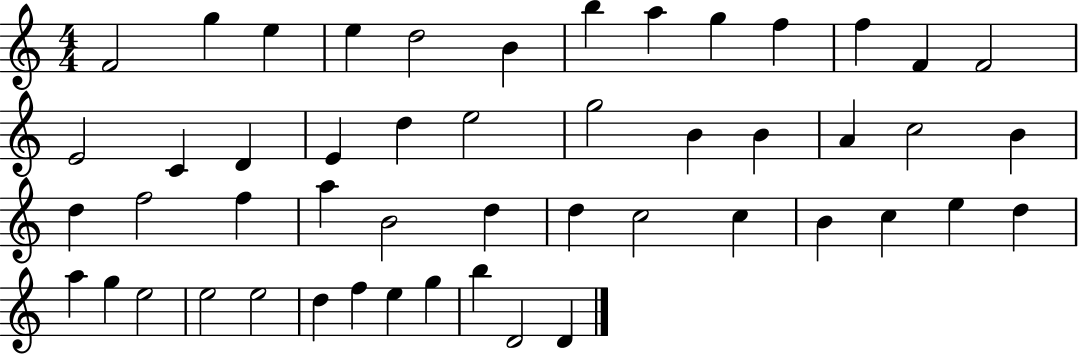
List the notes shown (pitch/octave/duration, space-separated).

F4/h G5/q E5/q E5/q D5/h B4/q B5/q A5/q G5/q F5/q F5/q F4/q F4/h E4/h C4/q D4/q E4/q D5/q E5/h G5/h B4/q B4/q A4/q C5/h B4/q D5/q F5/h F5/q A5/q B4/h D5/q D5/q C5/h C5/q B4/q C5/q E5/q D5/q A5/q G5/q E5/h E5/h E5/h D5/q F5/q E5/q G5/q B5/q D4/h D4/q